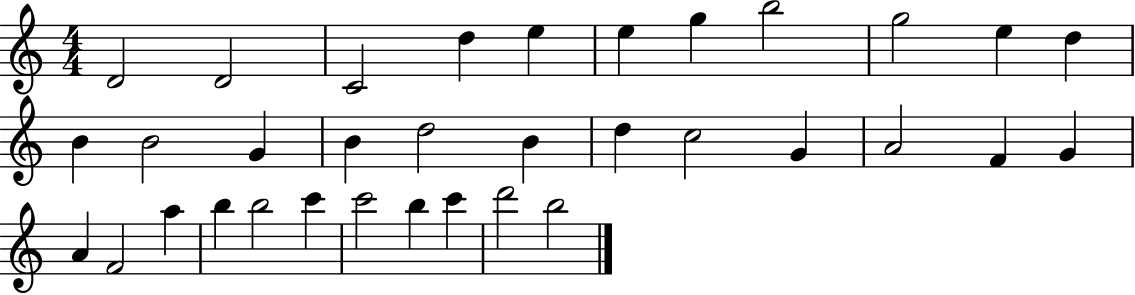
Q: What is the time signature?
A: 4/4